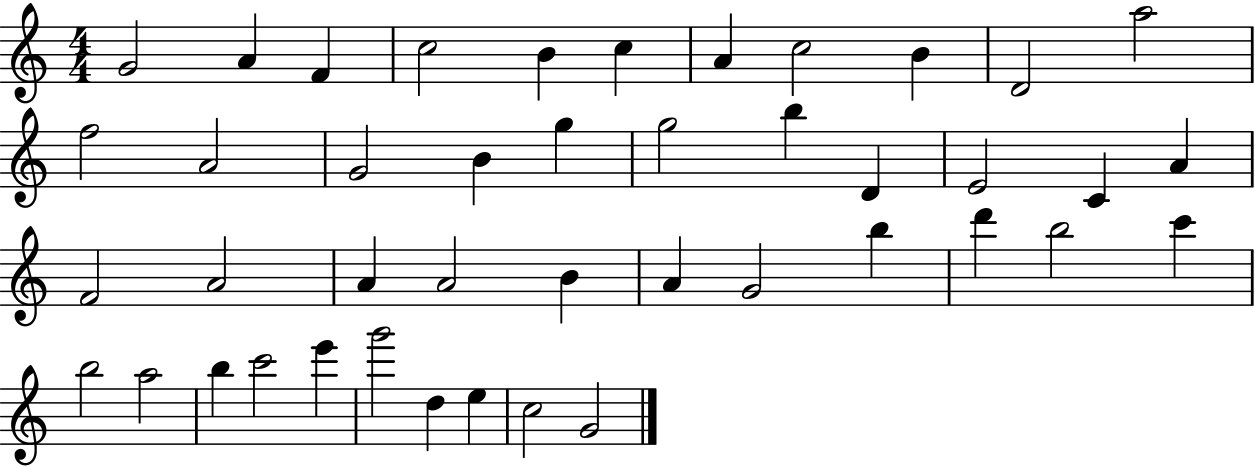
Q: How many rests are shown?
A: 0